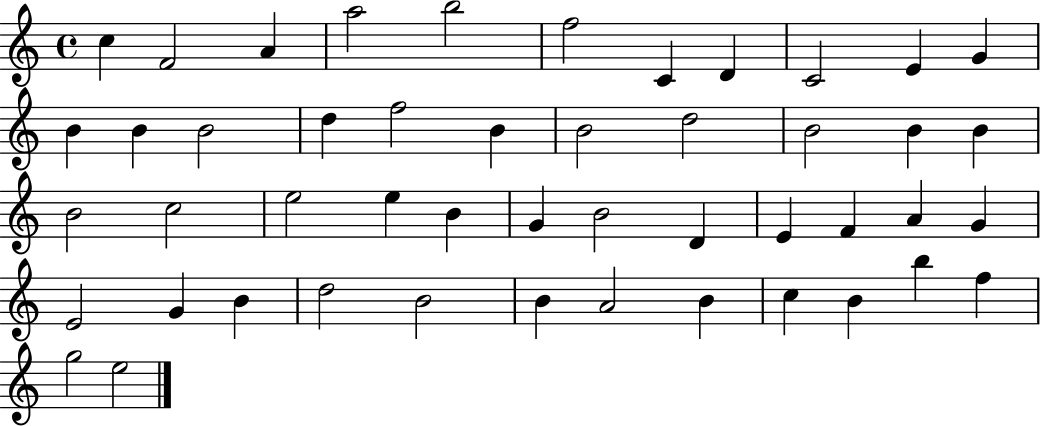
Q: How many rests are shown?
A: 0